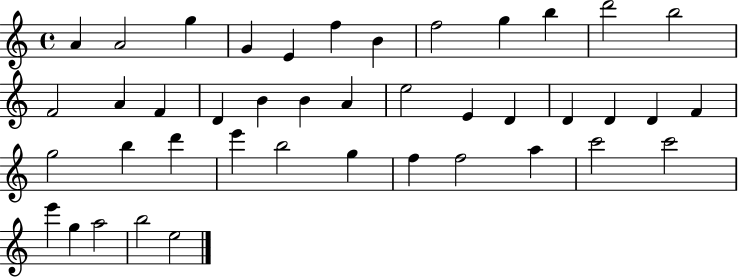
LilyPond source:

{
  \clef treble
  \time 4/4
  \defaultTimeSignature
  \key c \major
  a'4 a'2 g''4 | g'4 e'4 f''4 b'4 | f''2 g''4 b''4 | d'''2 b''2 | \break f'2 a'4 f'4 | d'4 b'4 b'4 a'4 | e''2 e'4 d'4 | d'4 d'4 d'4 f'4 | \break g''2 b''4 d'''4 | e'''4 b''2 g''4 | f''4 f''2 a''4 | c'''2 c'''2 | \break e'''4 g''4 a''2 | b''2 e''2 | \bar "|."
}